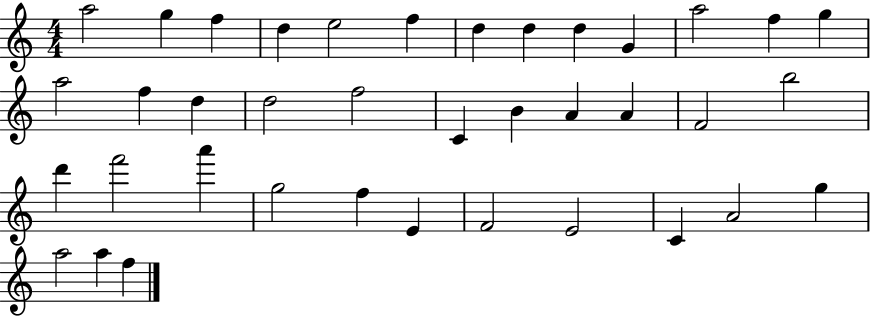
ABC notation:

X:1
T:
M:4/4
L:1/8
K:C
a4 g2 f2 | d2 e4 f2 | d2 d2 d2 G2 | a4 f2 g2 |
a4 f2 d2 | d4 f4 | C2 B2 A2 A2 | F4 b4 |
d'2 f'4 a'2 | g4 f2 E2 | F4 E4 | C2 A4 g2 |
a4 a2 f2 |]